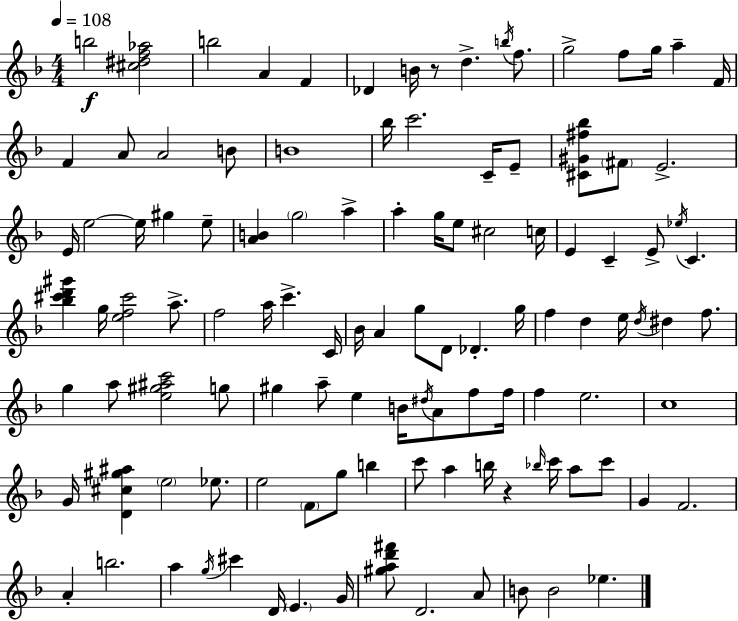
{
  \clef treble
  \numericTimeSignature
  \time 4/4
  \key f \major
  \tempo 4 = 108
  b''2\f <cis'' dis'' f'' aes''>2 | b''2 a'4 f'4 | des'4 b'16 r8 d''4.-> \acciaccatura { b''16 } f''8. | g''2-> f''8 g''16 a''4-- f'16 | \break f'4 a'8 a'2 b'8 | b'1 | bes''16 c'''2. c'16-- e'8-- | <cis' gis' fis'' bes''>8 \parenthesize fis'8 e'2.-> | \break e'16 e''2~ e''16 gis''4 e''8-- | <a' b'>4 \parenthesize g''2 a''4-> | a''4-. g''16 e''8 cis''2 c''16 | e'4 c'4-- e'8-> \acciaccatura { ees''16 } c'4. | \break <bes'' cis''' d''' gis'''>4 g''16 <e'' f'' cis'''>2 a''8.-> | f''2 a''16 c'''4.-> c'16 | bes'16 a'4 g''8 d'8 des'4.-. g''16 | f''4 d''4 e''16 \acciaccatura { d''16 } dis''4 f''8. | \break g''4 a''8 <e'' gis'' ais'' c'''>2 g''8 | gis''4 a''8-- e''4 b'16 \acciaccatura { dis''16 } a'8 f''8 f''16 | f''4 e''2. | c''1 | \break g'16 <d' cis'' gis'' ais''>4 \parenthesize e''2 ees''8. | e''2 \parenthesize f'8 g''8 b''4 | c'''8 a''4 b''16 r4 \grace { bes''16 } c'''16 a''8 c'''8 | g'4 f'2. | \break a'4-. b''2. | a''4 \acciaccatura { g''16 } cis'''4 d'16 \parenthesize e'4. g'16 | <gis'' a'' d''' fis'''>8 d'2. a'8 | b'8 b'2 ees''4. | \break \bar "|."
}